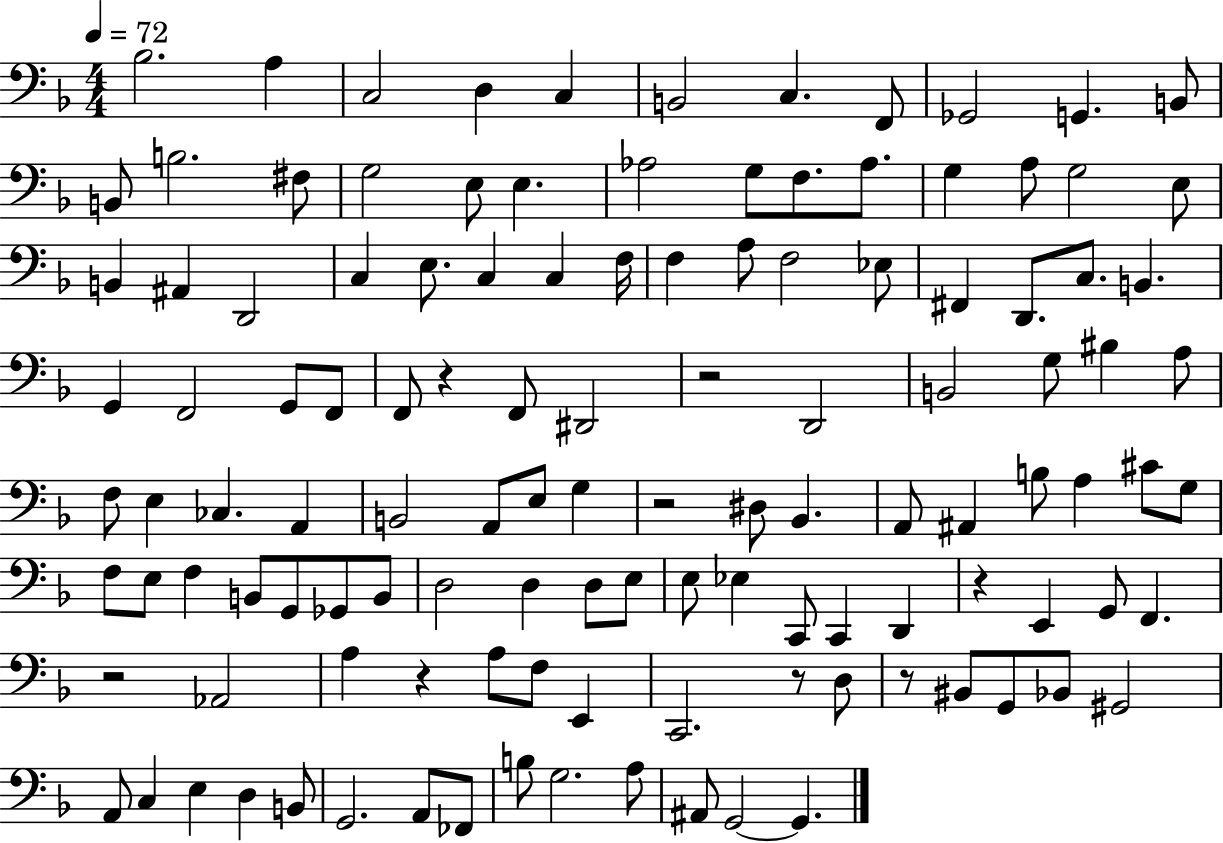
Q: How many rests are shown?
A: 8